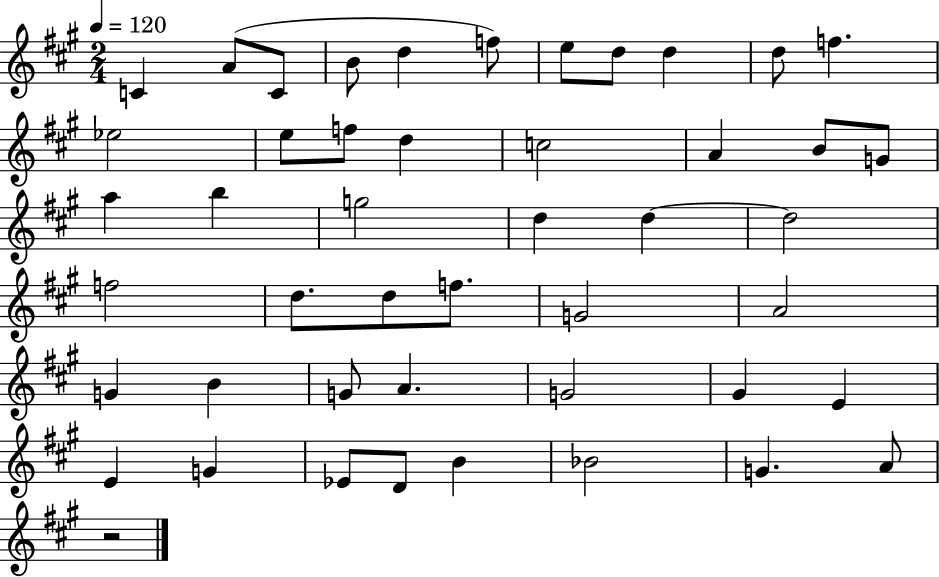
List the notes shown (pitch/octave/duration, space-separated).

C4/q A4/e C4/e B4/e D5/q F5/e E5/e D5/e D5/q D5/e F5/q. Eb5/h E5/e F5/e D5/q C5/h A4/q B4/e G4/e A5/q B5/q G5/h D5/q D5/q D5/h F5/h D5/e. D5/e F5/e. G4/h A4/h G4/q B4/q G4/e A4/q. G4/h G#4/q E4/q E4/q G4/q Eb4/e D4/e B4/q Bb4/h G4/q. A4/e R/h